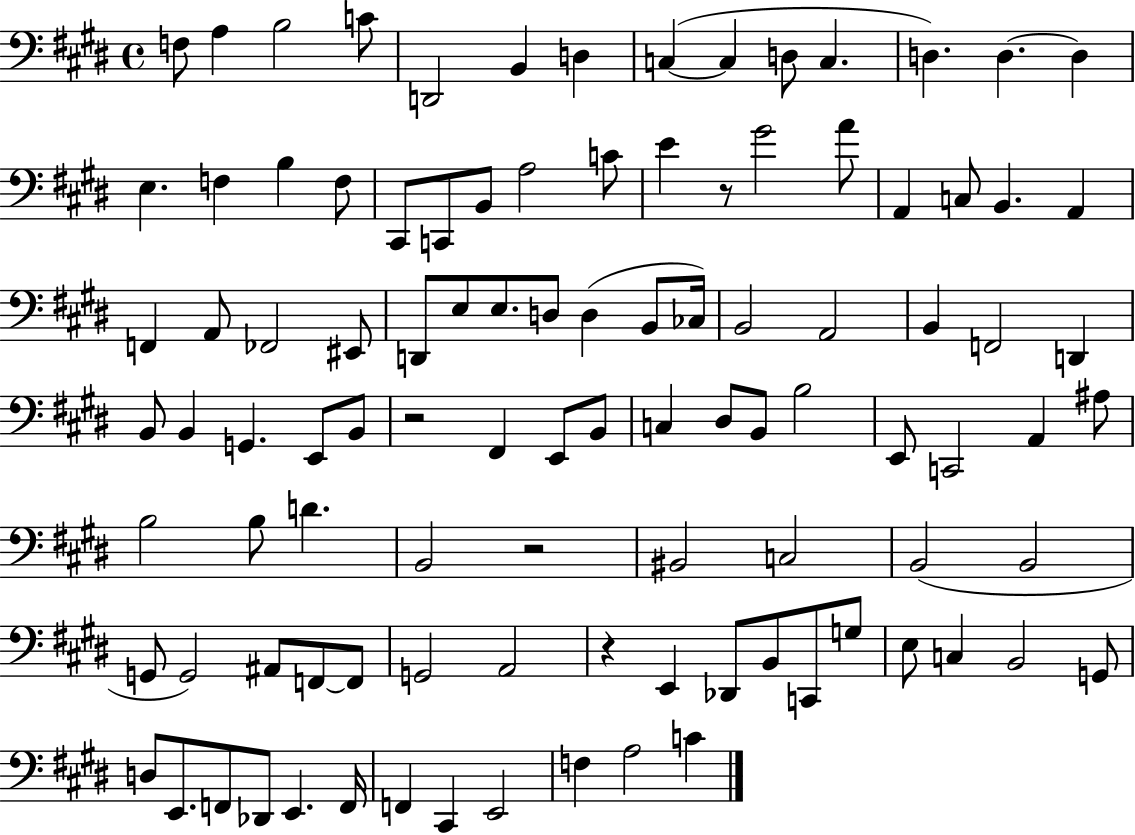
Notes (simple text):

F3/e A3/q B3/h C4/e D2/h B2/q D3/q C3/q C3/q D3/e C3/q. D3/q. D3/q. D3/q E3/q. F3/q B3/q F3/e C#2/e C2/e B2/e A3/h C4/e E4/q R/e G#4/h A4/e A2/q C3/e B2/q. A2/q F2/q A2/e Fb2/h E#2/e D2/e E3/e E3/e. D3/e D3/q B2/e Cb3/s B2/h A2/h B2/q F2/h D2/q B2/e B2/q G2/q. E2/e B2/e R/h F#2/q E2/e B2/e C3/q D#3/e B2/e B3/h E2/e C2/h A2/q A#3/e B3/h B3/e D4/q. B2/h R/h B#2/h C3/h B2/h B2/h G2/e G2/h A#2/e F2/e F2/e G2/h A2/h R/q E2/q Db2/e B2/e C2/e G3/e E3/e C3/q B2/h G2/e D3/e E2/e. F2/e Db2/e E2/q. F2/s F2/q C#2/q E2/h F3/q A3/h C4/q